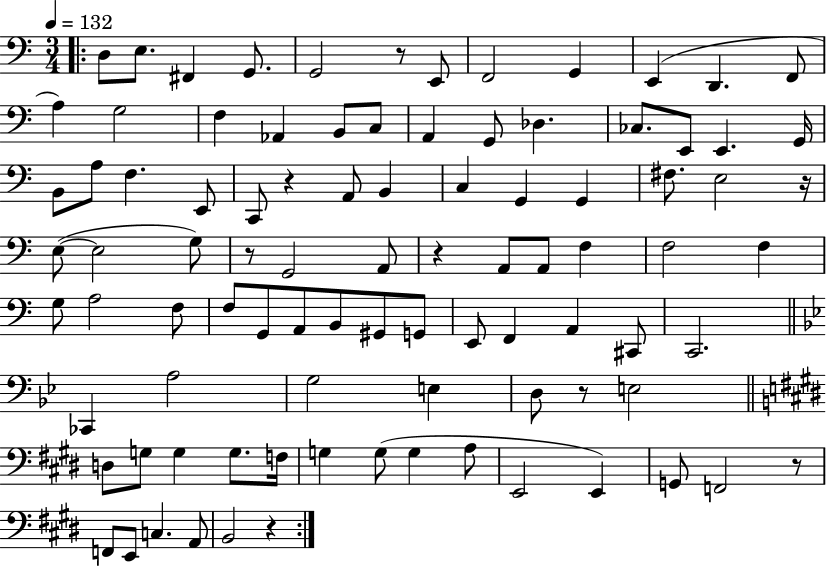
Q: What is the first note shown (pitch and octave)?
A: D3